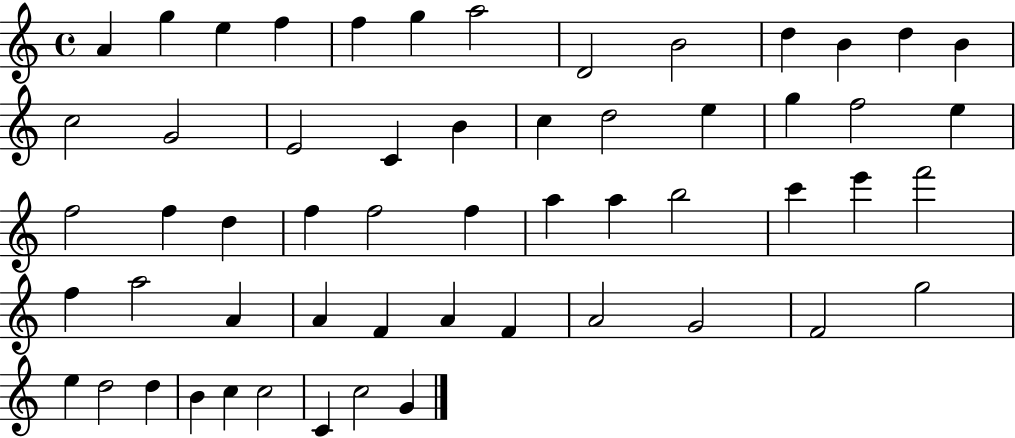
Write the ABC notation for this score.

X:1
T:
M:C
L:1/8
K:C
A2 g2 e2 f2 | f2 g2 a4 | D4 B4 | d2 B2 d2 B2 |
c4 G4 | E4 C2 B2 | c2 d4 e2 | g2 f4 e2 |
f4 f2 d2 | f2 f4 f2 | a2 a2 b4 | c'2 e'2 f'4 |
f2 a4 A2 | A2 F2 A2 F2 | A4 G4 | F4 g4 |
e2 d4 d2 | B2 c2 c4 | C2 c4 G2 |]